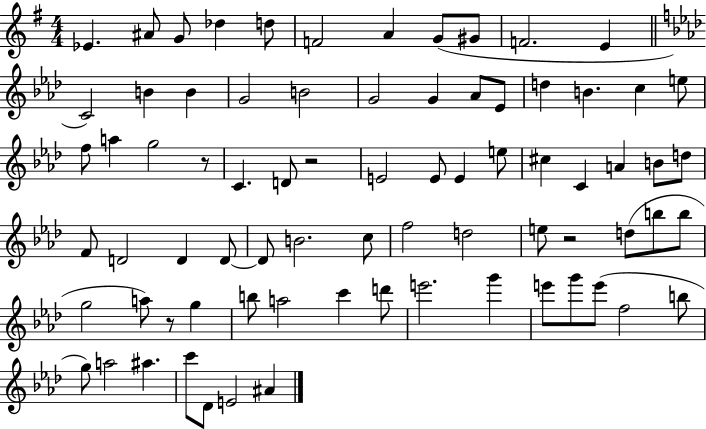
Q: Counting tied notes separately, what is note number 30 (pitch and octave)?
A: E4